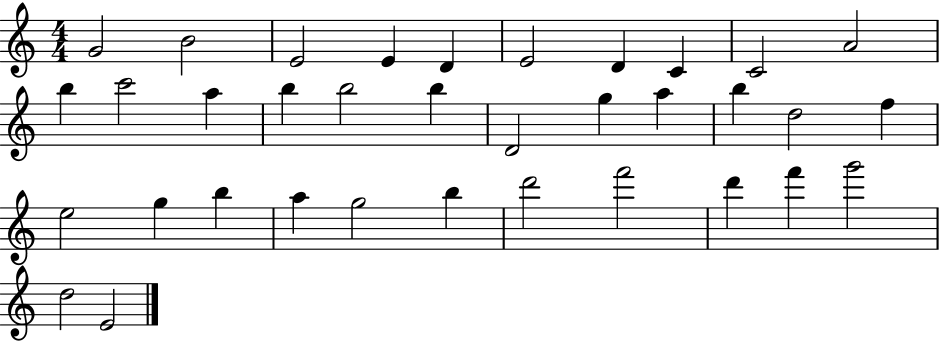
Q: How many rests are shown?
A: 0